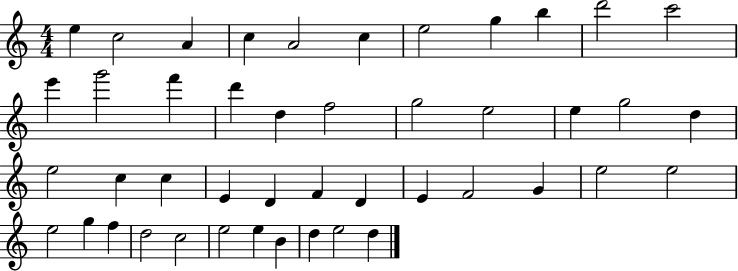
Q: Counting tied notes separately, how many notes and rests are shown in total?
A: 45